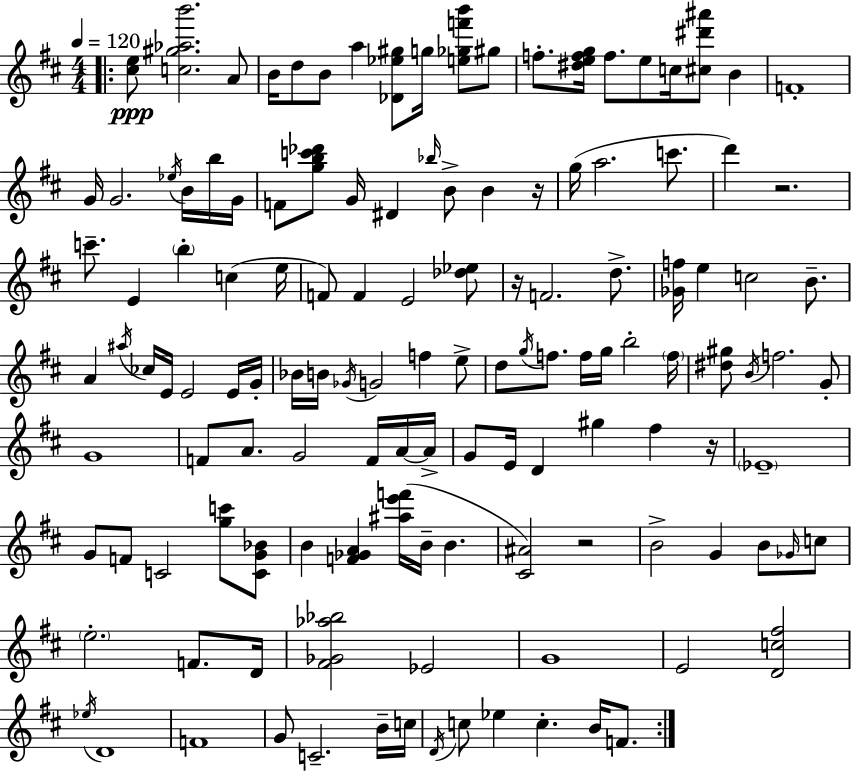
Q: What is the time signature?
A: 4/4